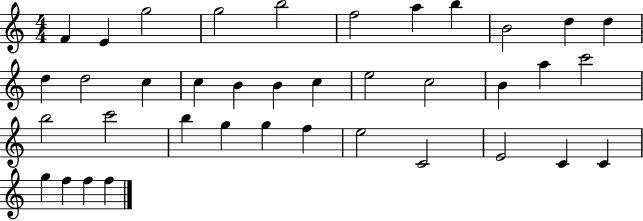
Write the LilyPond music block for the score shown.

{
  \clef treble
  \numericTimeSignature
  \time 4/4
  \key c \major
  f'4 e'4 g''2 | g''2 b''2 | f''2 a''4 b''4 | b'2 d''4 d''4 | \break d''4 d''2 c''4 | c''4 b'4 b'4 c''4 | e''2 c''2 | b'4 a''4 c'''2 | \break b''2 c'''2 | b''4 g''4 g''4 f''4 | e''2 c'2 | e'2 c'4 c'4 | \break g''4 f''4 f''4 f''4 | \bar "|."
}